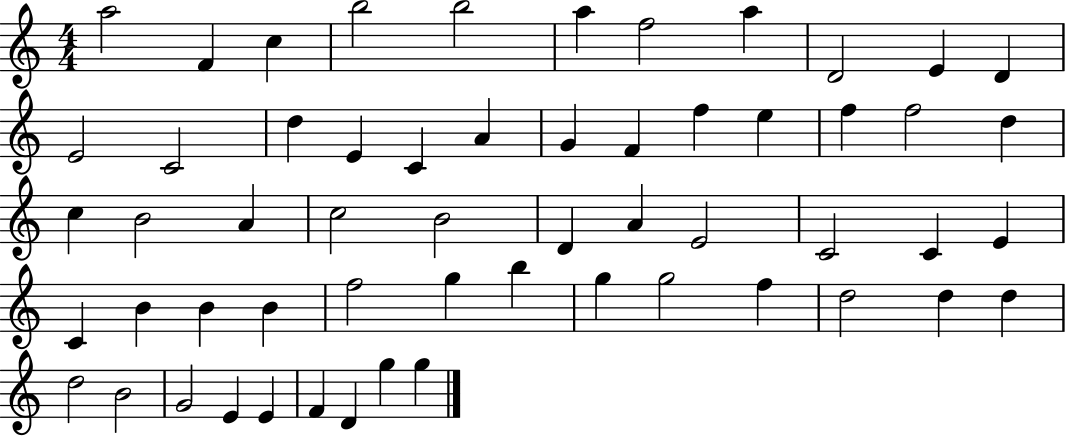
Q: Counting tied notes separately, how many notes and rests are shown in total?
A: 57